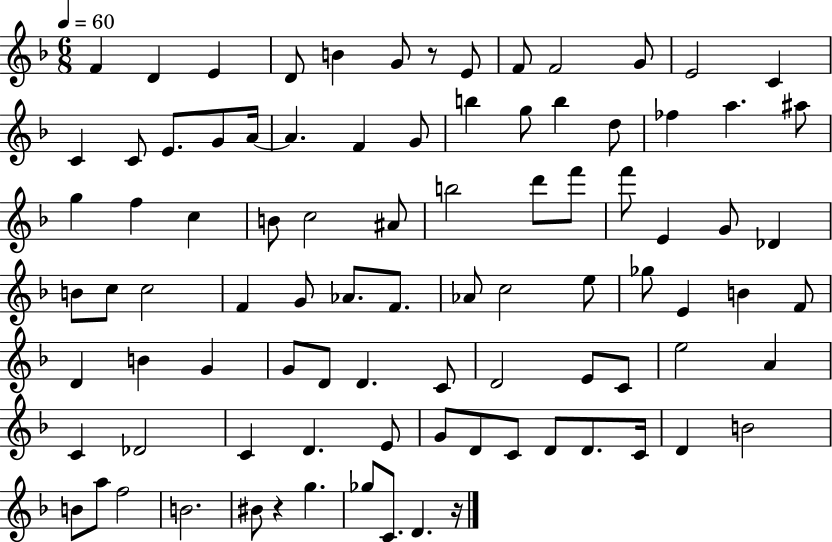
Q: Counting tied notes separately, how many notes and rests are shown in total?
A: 91